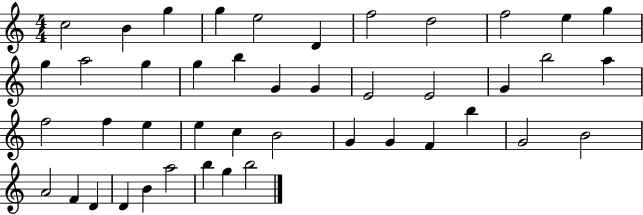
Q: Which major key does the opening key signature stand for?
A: C major